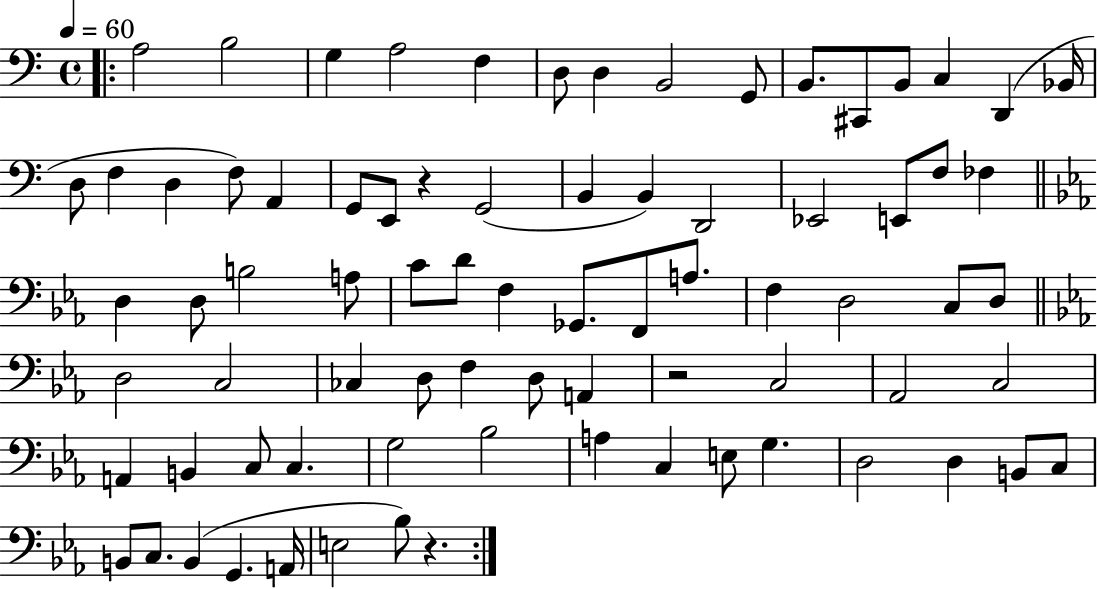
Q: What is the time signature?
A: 4/4